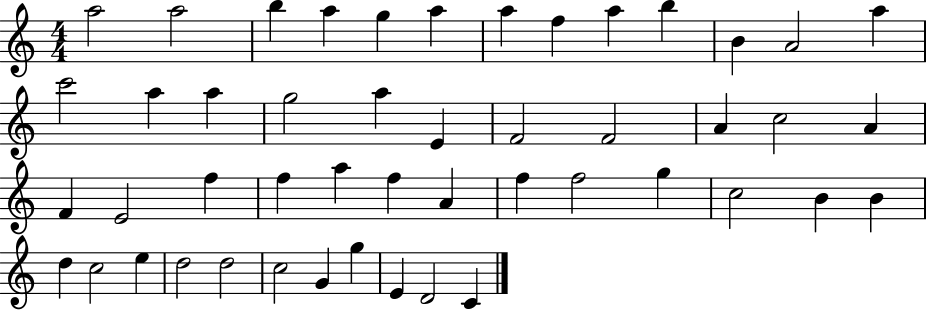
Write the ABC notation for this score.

X:1
T:
M:4/4
L:1/8
K:C
a4 a4 | b2 a2 g2 a2 | a2 f2 a2 b2 | B2 A4 a2 |
c'4 a2 a2 | g4 a2 E2 | F4 F4 | A2 c4 A2 |
F2 E4 f2 | f2 a2 f2 A2 | f2 f4 g2 | c4 B2 B2 |
d2 c4 e2 | d4 d4 | c4 G2 g2 | E2 D4 C2 |]